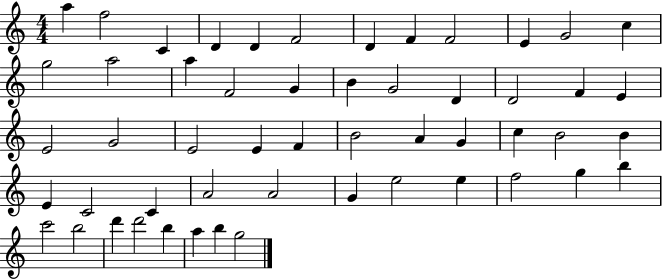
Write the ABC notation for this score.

X:1
T:
M:4/4
L:1/8
K:C
a2 f4 C2 | D2 D2 F4 | D2 F2 F4 | E2 G4 c2 |
g4 a4 | a2 F4 G2 | B2 G4 D2 | D4 F2 E2 |
E4 G4 | E4 E2 F2 | B4 A2 G2 | c2 B4 B2 |
E2 C4 C2 | A4 A4 | G2 e4 e2 | f4 g2 b2 |
c'4 b4 | d'2 d'4 b2 | a2 b2 g4 |]